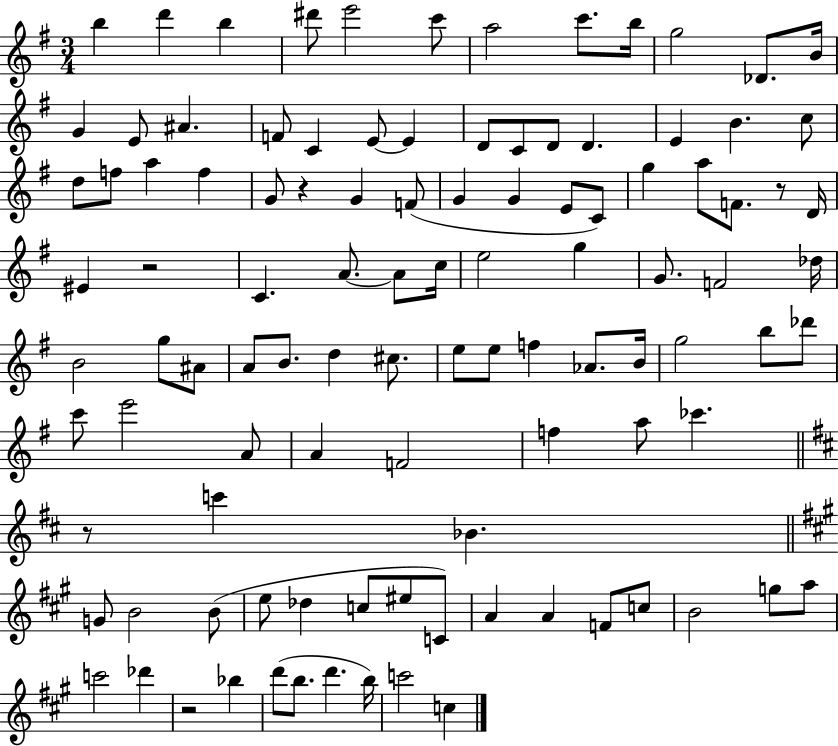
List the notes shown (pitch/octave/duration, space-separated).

B5/q D6/q B5/q D#6/e E6/h C6/e A5/h C6/e. B5/s G5/h Db4/e. B4/s G4/q E4/e A#4/q. F4/e C4/q E4/e E4/q D4/e C4/e D4/e D4/q. E4/q B4/q. C5/e D5/e F5/e A5/q F5/q G4/e R/q G4/q F4/e G4/q G4/q E4/e C4/e G5/q A5/e F4/e. R/e D4/s E#4/q R/h C4/q. A4/e. A4/e C5/s E5/h G5/q G4/e. F4/h Db5/s B4/h G5/e A#4/e A4/e B4/e. D5/q C#5/e. E5/e E5/e F5/q Ab4/e. B4/s G5/h B5/e Db6/e C6/e E6/h A4/e A4/q F4/h F5/q A5/e Cb6/q. R/e C6/q Bb4/q. G4/e B4/h B4/e E5/e Db5/q C5/e E#5/e C4/e A4/q A4/q F4/e C5/e B4/h G5/e A5/e C6/h Db6/q R/h Bb5/q D6/e B5/e. D6/q. B5/s C6/h C5/q